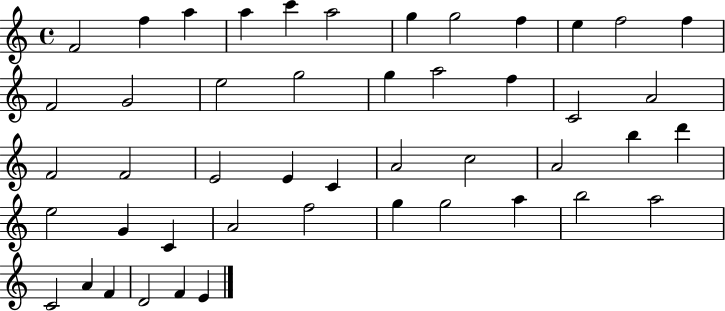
F4/h F5/q A5/q A5/q C6/q A5/h G5/q G5/h F5/q E5/q F5/h F5/q F4/h G4/h E5/h G5/h G5/q A5/h F5/q C4/h A4/h F4/h F4/h E4/h E4/q C4/q A4/h C5/h A4/h B5/q D6/q E5/h G4/q C4/q A4/h F5/h G5/q G5/h A5/q B5/h A5/h C4/h A4/q F4/q D4/h F4/q E4/q